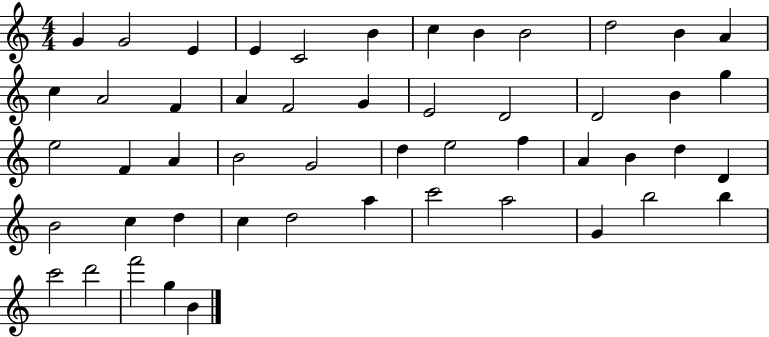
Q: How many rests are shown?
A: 0